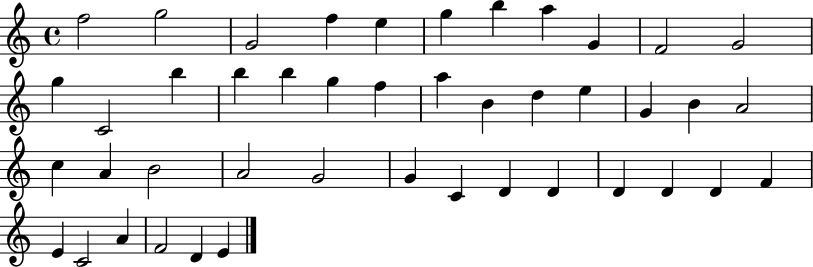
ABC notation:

X:1
T:
M:C
L:1/8
K:C
f4 g4 | G4 f2 e2 | g2 b2 a2 G2 | F4 G4 |
g2 C4 b2 | b2 b2 g2 f2 | a2 B2 d2 e2 | G2 B2 A4 |
c2 A2 B4 | A4 G4 | G2 C2 D2 D2 | D2 D2 D2 F2 |
E2 C4 A2 | F4 D2 E2 |]